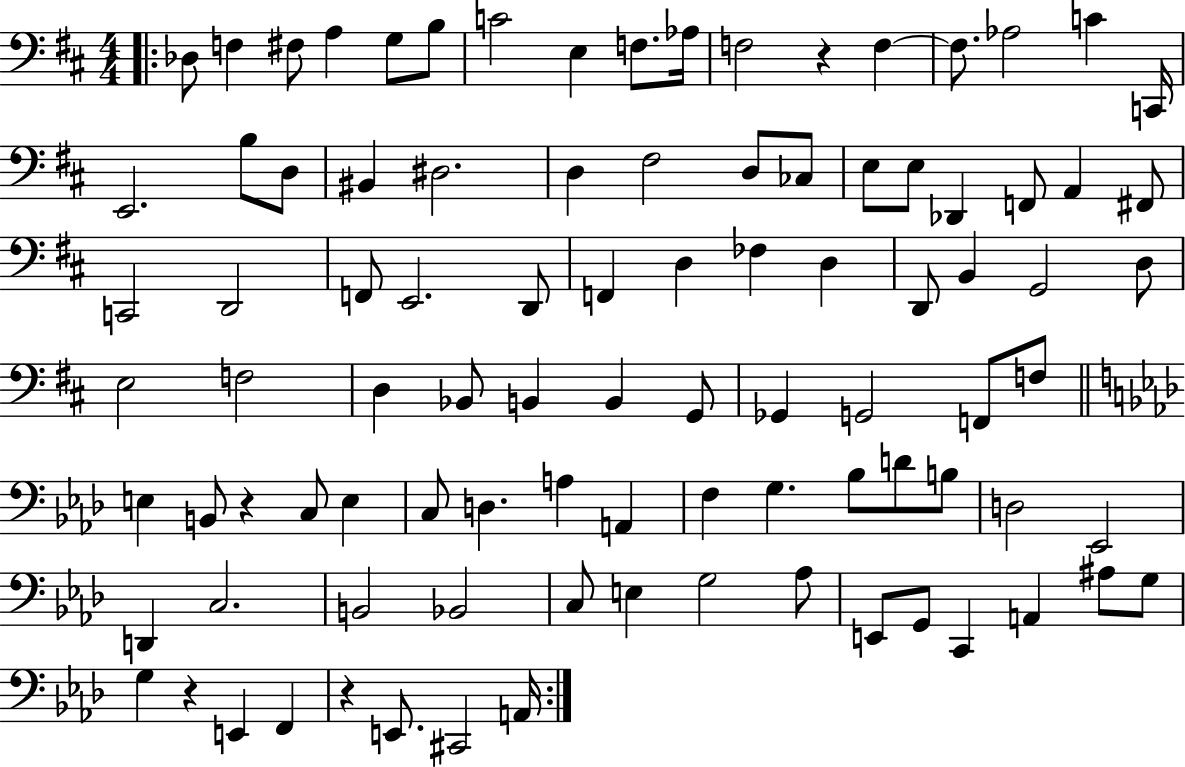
Db3/e F3/q F#3/e A3/q G3/e B3/e C4/h E3/q F3/e. Ab3/s F3/h R/q F3/q F3/e. Ab3/h C4/q C2/s E2/h. B3/e D3/e B#2/q D#3/h. D3/q F#3/h D3/e Cb3/e E3/e E3/e Db2/q F2/e A2/q F#2/e C2/h D2/h F2/e E2/h. D2/e F2/q D3/q Fb3/q D3/q D2/e B2/q G2/h D3/e E3/h F3/h D3/q Bb2/e B2/q B2/q G2/e Gb2/q G2/h F2/e F3/e E3/q B2/e R/q C3/e E3/q C3/e D3/q. A3/q A2/q F3/q G3/q. Bb3/e D4/e B3/e D3/h Eb2/h D2/q C3/h. B2/h Bb2/h C3/e E3/q G3/h Ab3/e E2/e G2/e C2/q A2/q A#3/e G3/e G3/q R/q E2/q F2/q R/q E2/e. C#2/h A2/s